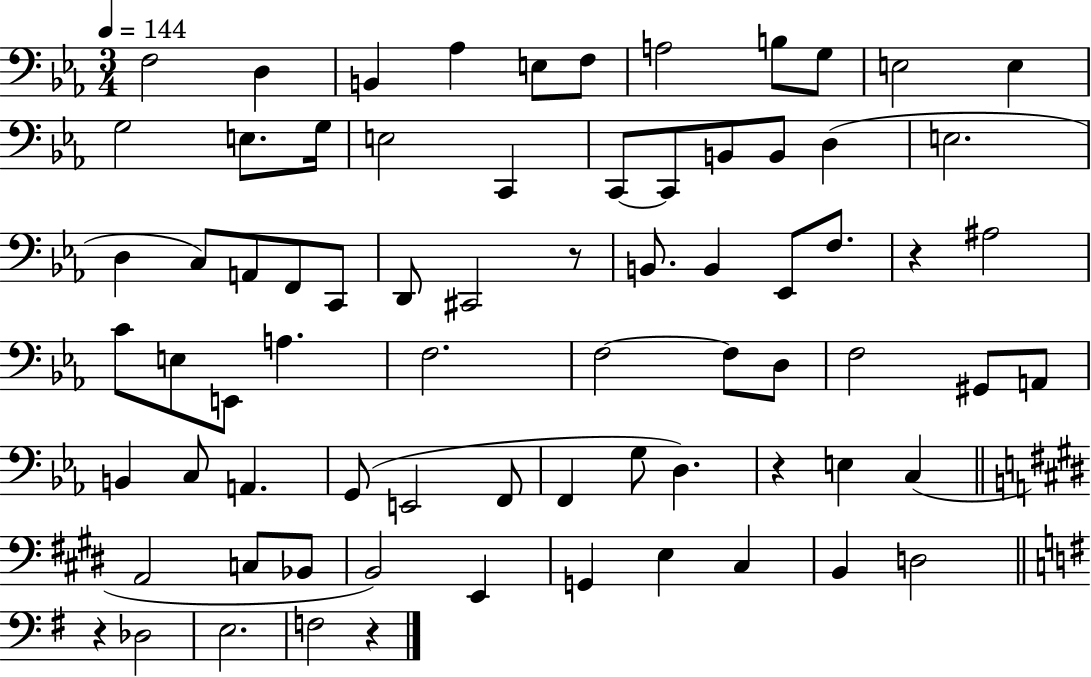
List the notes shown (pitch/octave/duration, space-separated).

F3/h D3/q B2/q Ab3/q E3/e F3/e A3/h B3/e G3/e E3/h E3/q G3/h E3/e. G3/s E3/h C2/q C2/e C2/e B2/e B2/e D3/q E3/h. D3/q C3/e A2/e F2/e C2/e D2/e C#2/h R/e B2/e. B2/q Eb2/e F3/e. R/q A#3/h C4/e E3/e E2/e A3/q. F3/h. F3/h F3/e D3/e F3/h G#2/e A2/e B2/q C3/e A2/q. G2/e E2/h F2/e F2/q G3/e D3/q. R/q E3/q C3/q A2/h C3/e Bb2/e B2/h E2/q G2/q E3/q C#3/q B2/q D3/h R/q Db3/h E3/h. F3/h R/q